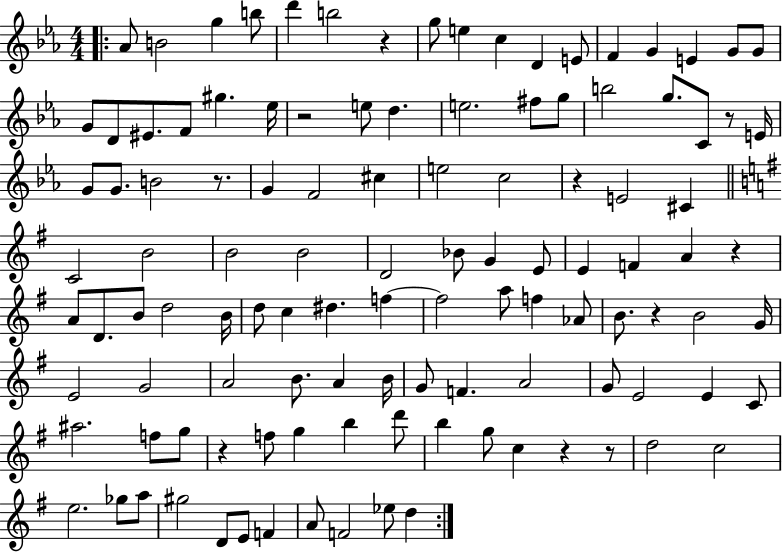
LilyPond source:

{
  \clef treble
  \numericTimeSignature
  \time 4/4
  \key ees \major
  \repeat volta 2 { \bar ".|:" aes'8 b'2 g''4 b''8 | d'''4 b''2 r4 | g''8 e''4 c''4 d'4 e'8 | f'4 g'4 e'4 g'8 g'8 | \break g'8 d'8 eis'8. f'8 gis''4. ees''16 | r2 e''8 d''4. | e''2. fis''8 g''8 | b''2 g''8. c'8 r8 e'16 | \break g'8 g'8. b'2 r8. | g'4 f'2 cis''4 | e''2 c''2 | r4 e'2 cis'4 | \break \bar "||" \break \key g \major c'2 b'2 | b'2 b'2 | d'2 bes'8 g'4 e'8 | e'4 f'4 a'4 r4 | \break a'8 d'8. b'8 d''2 b'16 | d''8 c''4 dis''4. f''4~ | f''2 a''8 f''4 aes'8 | b'8. r4 b'2 g'16 | \break e'2 g'2 | a'2 b'8. a'4 b'16 | g'8 f'4. a'2 | g'8 e'2 e'4 c'8 | \break ais''2. f''8 g''8 | r4 f''8 g''4 b''4 d'''8 | b''4 g''8 c''4 r4 r8 | d''2 c''2 | \break e''2. ges''8 a''8 | gis''2 d'8 e'8 f'4 | a'8 f'2 ees''8 d''4 | }
}